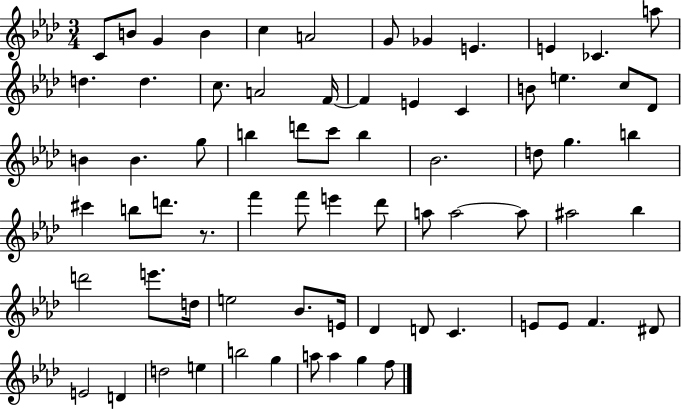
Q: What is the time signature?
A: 3/4